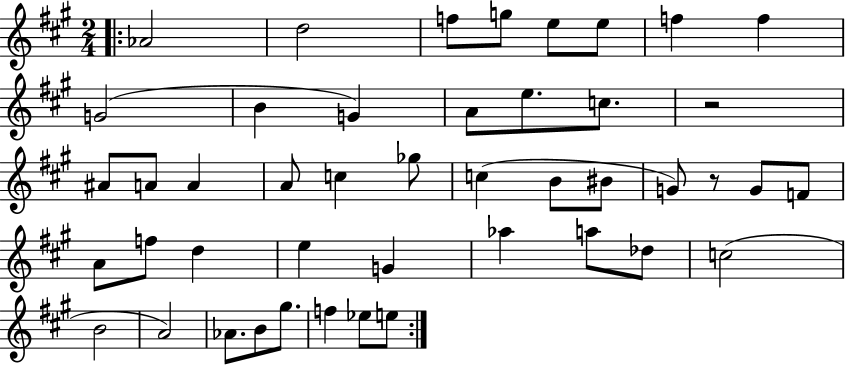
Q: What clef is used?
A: treble